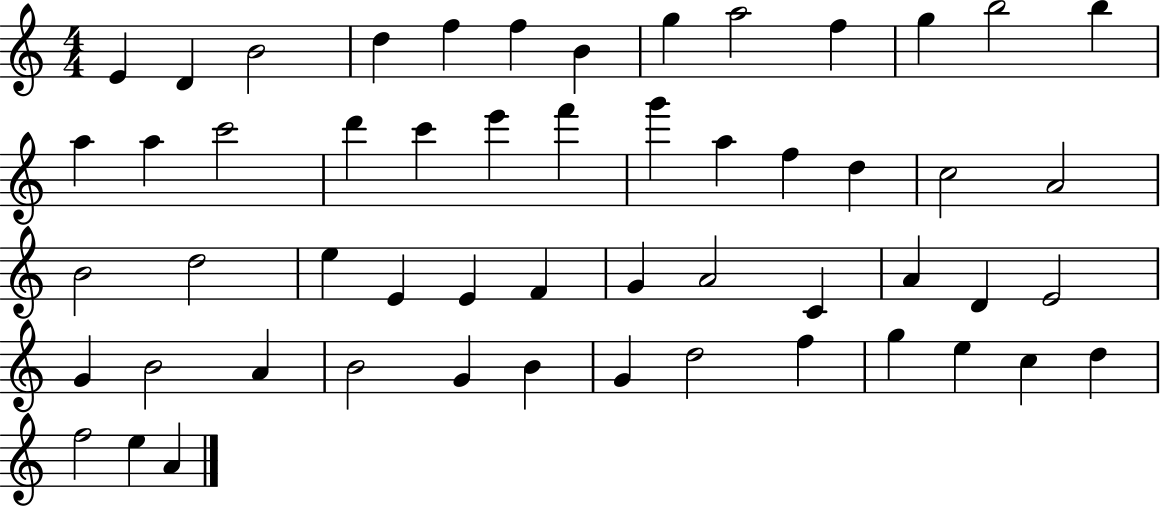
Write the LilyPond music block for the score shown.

{
  \clef treble
  \numericTimeSignature
  \time 4/4
  \key c \major
  e'4 d'4 b'2 | d''4 f''4 f''4 b'4 | g''4 a''2 f''4 | g''4 b''2 b''4 | \break a''4 a''4 c'''2 | d'''4 c'''4 e'''4 f'''4 | g'''4 a''4 f''4 d''4 | c''2 a'2 | \break b'2 d''2 | e''4 e'4 e'4 f'4 | g'4 a'2 c'4 | a'4 d'4 e'2 | \break g'4 b'2 a'4 | b'2 g'4 b'4 | g'4 d''2 f''4 | g''4 e''4 c''4 d''4 | \break f''2 e''4 a'4 | \bar "|."
}